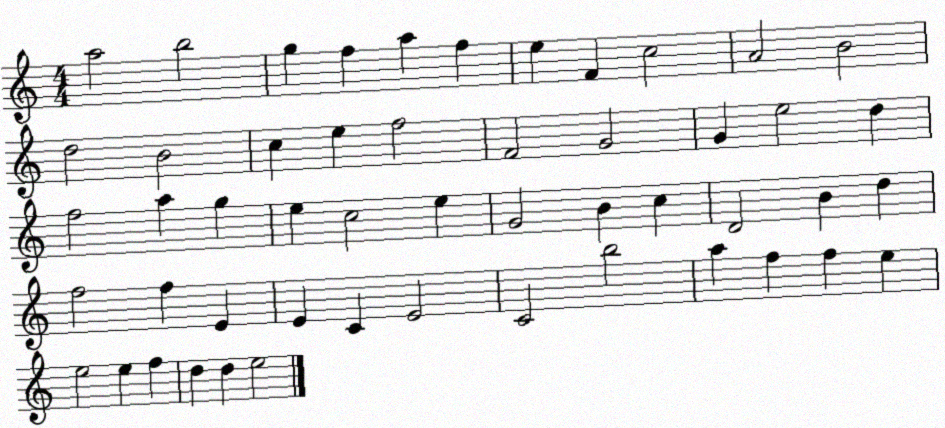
X:1
T:
M:4/4
L:1/8
K:C
a4 b4 | g2 f2 a2 f2 | e2 F2 c4 | A4 B4 |
d4 B4 | c2 e2 f4 | F4 G4 | G2 e4 d2 |
f4 a2 g2 | e2 c4 e2 | G4 B2 c2 | D4 B2 d2 |
f4 f2 E2 | E2 C2 E4 | C4 b4 | a2 f2 f2 e2 |
e4 e2 f2 | d2 d2 e4 |]